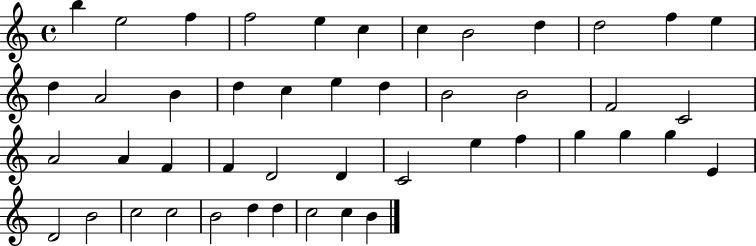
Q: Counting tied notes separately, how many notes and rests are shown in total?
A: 46